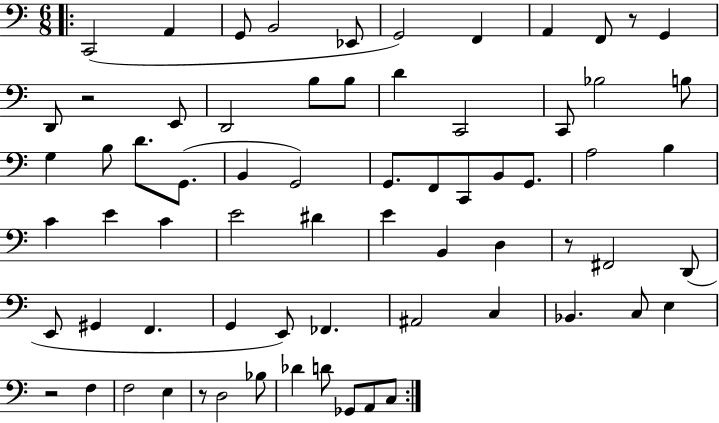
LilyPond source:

{
  \clef bass
  \numericTimeSignature
  \time 6/8
  \key c \major
  \repeat volta 2 { \bar ".|:" c,2( a,4 | g,8 b,2 ees,8 | g,2) f,4 | a,4 f,8 r8 g,4 | \break d,8 r2 e,8 | d,2 b8 b8 | d'4 c,2 | c,8 bes2 b8 | \break g4 b8 d'8. g,8.( | b,4 g,2) | g,8. f,8 c,8 b,8 g,8. | a2 b4 | \break c'4 e'4 c'4 | e'2 dis'4 | e'4 b,4 d4 | r8 fis,2 d,8( | \break e,8 gis,4 f,4. | g,4 e,8) fes,4. | ais,2 c4 | bes,4. c8 e4 | \break r2 f4 | f2 e4 | r8 d2 bes8 | des'4 d'8 ges,8 a,8 c8 | \break }
}